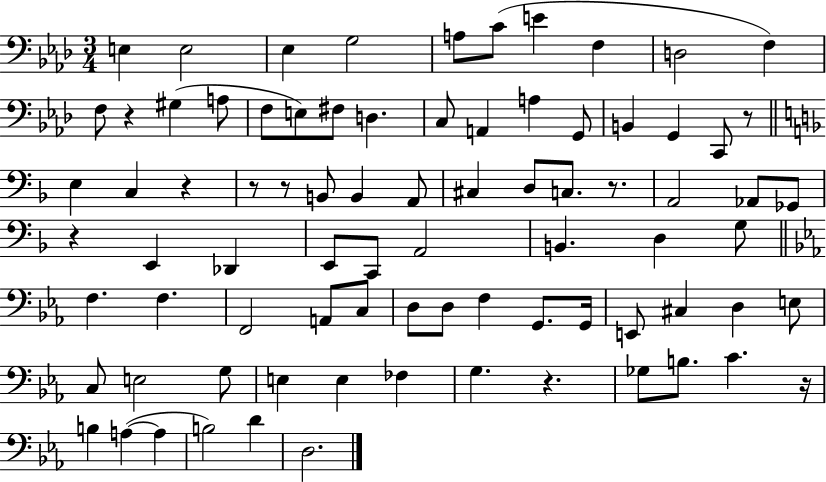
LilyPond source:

{
  \clef bass
  \numericTimeSignature
  \time 3/4
  \key aes \major
  e4 e2 | ees4 g2 | a8 c'8( e'4 f4 | d2 f4) | \break f8 r4 gis4( a8 | f8 e8) fis8 d4. | c8 a,4 a4 g,8 | b,4 g,4 c,8 r8 | \break \bar "||" \break \key f \major e4 c4 r4 | r8 r8 b,8 b,4 a,8 | cis4 d8 c8. r8. | a,2 aes,8 ges,8 | \break r4 e,4 des,4 | e,8 c,8 a,2 | b,4. d4 g8 | \bar "||" \break \key ees \major f4. f4. | f,2 a,8 c8 | d8 d8 f4 g,8. g,16 | e,8 cis4 d4 e8 | \break c8 e2 g8 | e4 e4 fes4 | g4. r4. | ges8 b8. c'4. r16 | \break b4 a4~( a4 | b2) d'4 | d2. | \bar "|."
}